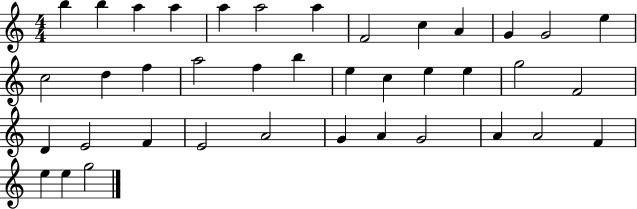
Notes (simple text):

B5/q B5/q A5/q A5/q A5/q A5/h A5/q F4/h C5/q A4/q G4/q G4/h E5/q C5/h D5/q F5/q A5/h F5/q B5/q E5/q C5/q E5/q E5/q G5/h F4/h D4/q E4/h F4/q E4/h A4/h G4/q A4/q G4/h A4/q A4/h F4/q E5/q E5/q G5/h